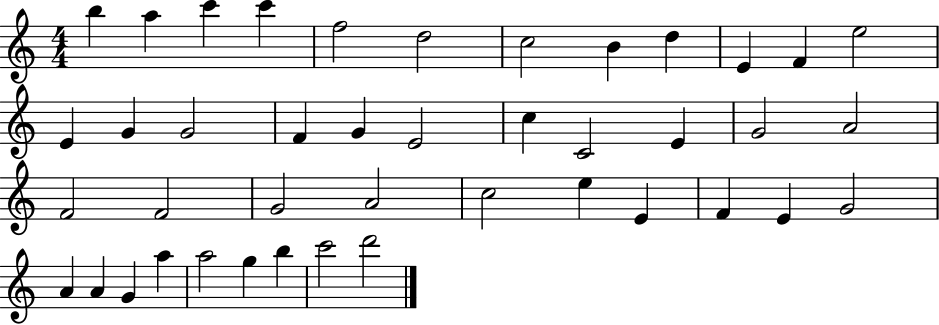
X:1
T:
M:4/4
L:1/8
K:C
b2 a2 c'2 c'2 | f4 d4 | c4 B2 d2 | E2 F2 e4 |
E2 G2 G4 | F2 G2 E4 | c2 C4 E2 | G4 A4 |
F4 F4 | G4 A4 | c4 e2 E2 | F2 E2 G4 |
A2 A2 G2 a2 | a4 g2 b2 | c'4 d'4 |]